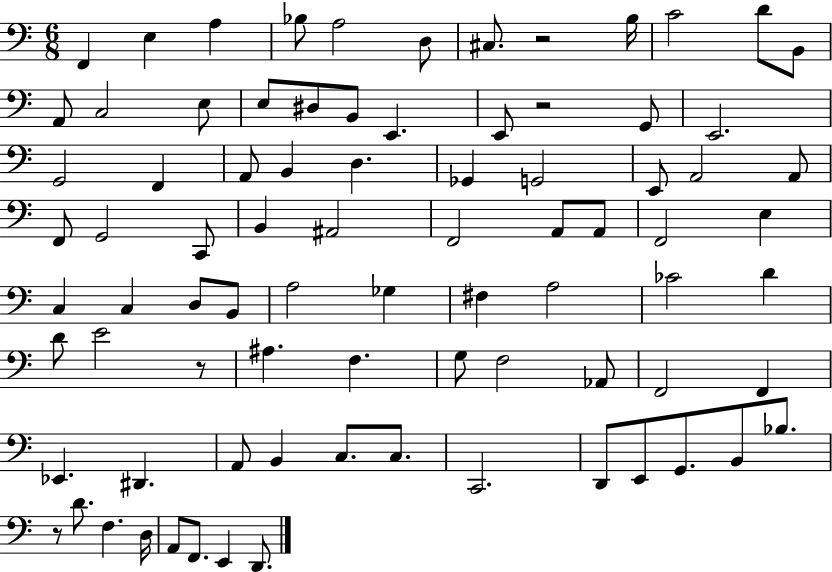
{
  \clef bass
  \numericTimeSignature
  \time 6/8
  \key c \major
  f,4 e4 a4 | bes8 a2 d8 | cis8. r2 b16 | c'2 d'8 b,8 | \break a,8 c2 e8 | e8 dis8 b,8 e,4. | e,8 r2 g,8 | e,2. | \break g,2 f,4 | a,8 b,4 d4. | ges,4 g,2 | e,8 a,2 a,8 | \break f,8 g,2 c,8 | b,4 ais,2 | f,2 a,8 a,8 | f,2 e4 | \break c4 c4 d8 b,8 | a2 ges4 | fis4 a2 | ces'2 d'4 | \break d'8 e'2 r8 | ais4. f4. | g8 f2 aes,8 | f,2 f,4 | \break ees,4. dis,4. | a,8 b,4 c8. c8. | c,2. | d,8 e,8 g,8. b,8 bes8. | \break r8 d'8. f4. d16 | a,8 f,8. e,4 d,8. | \bar "|."
}